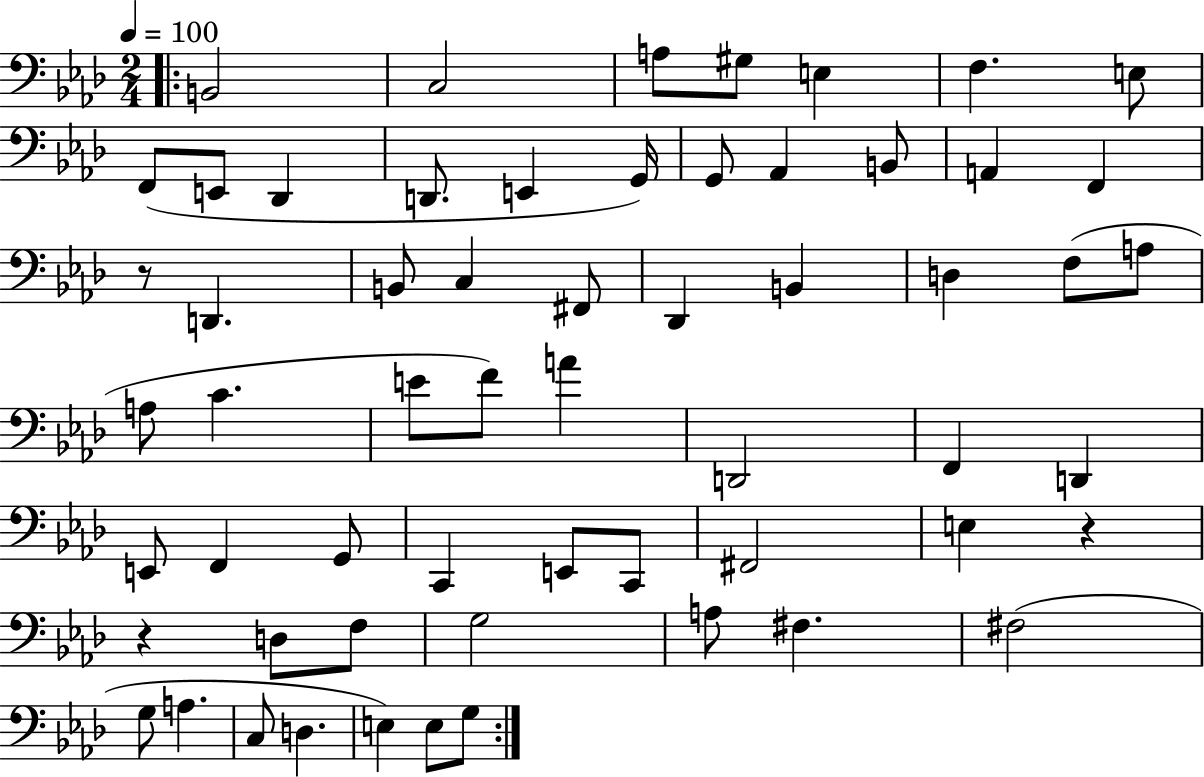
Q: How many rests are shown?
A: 3